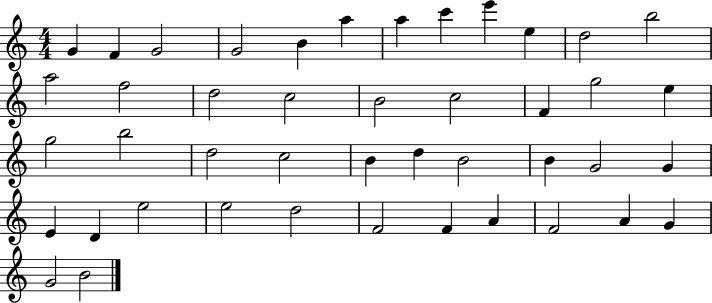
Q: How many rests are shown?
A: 0